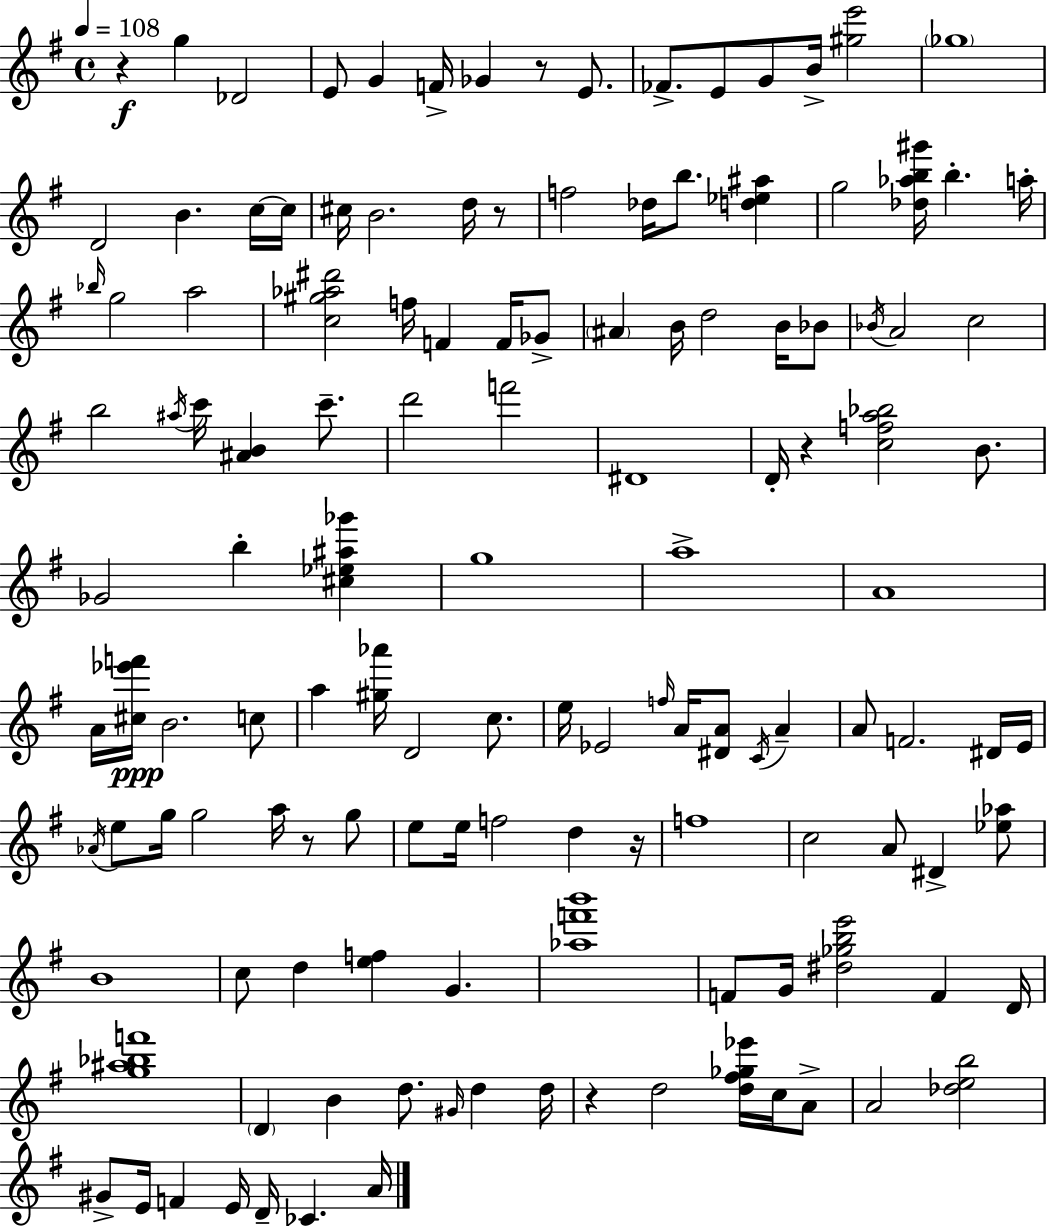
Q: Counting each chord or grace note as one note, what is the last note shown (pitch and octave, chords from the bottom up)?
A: A4